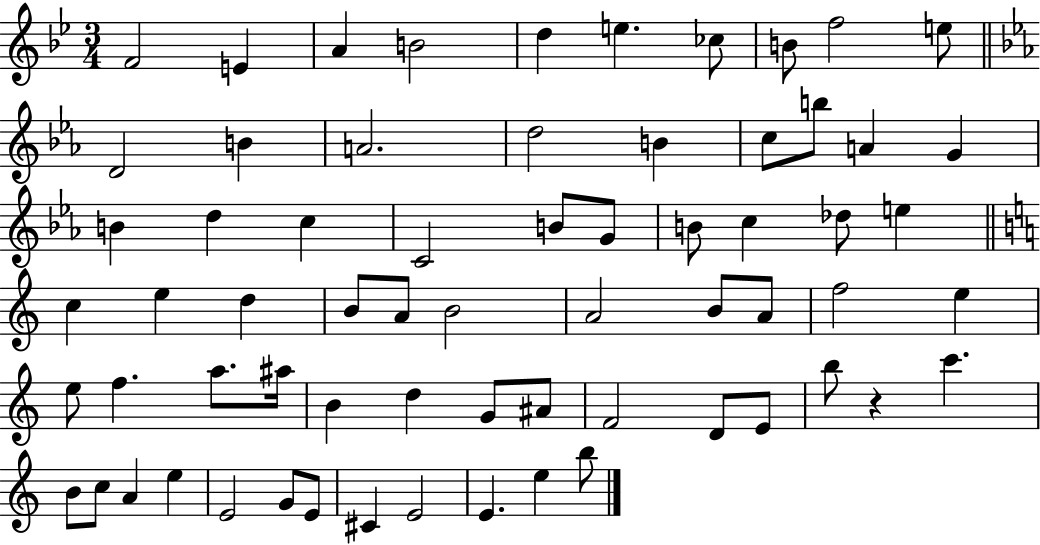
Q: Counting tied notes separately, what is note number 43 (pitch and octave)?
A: A5